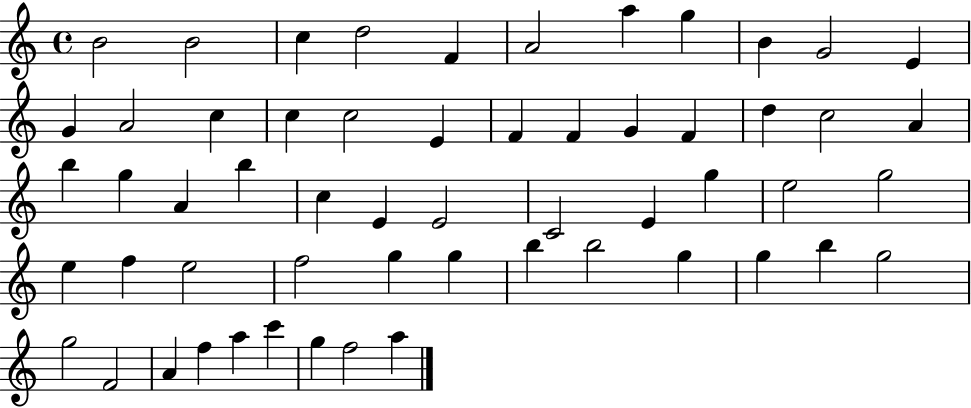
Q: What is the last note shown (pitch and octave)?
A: A5